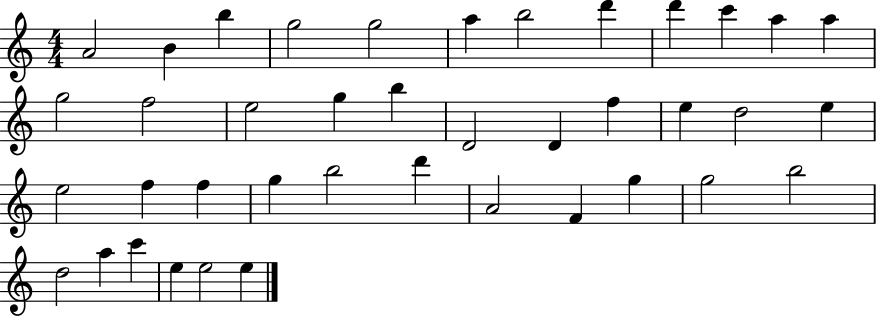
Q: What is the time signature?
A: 4/4